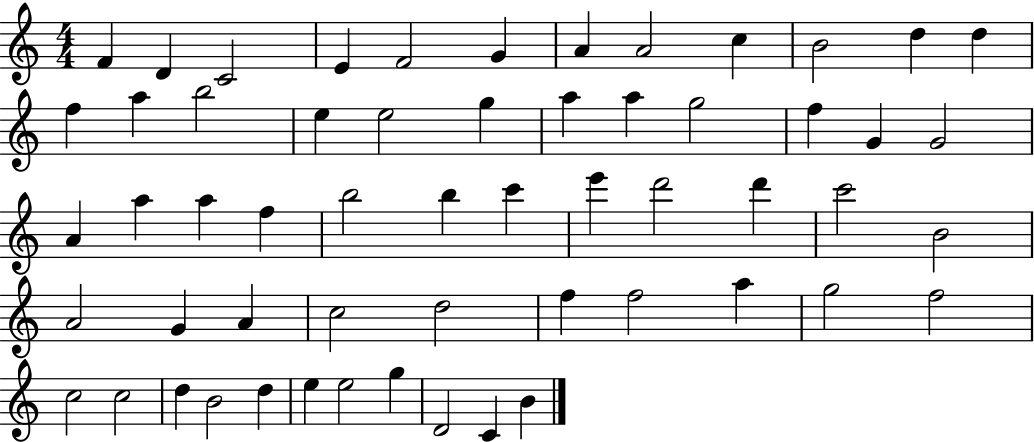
F4/q D4/q C4/h E4/q F4/h G4/q A4/q A4/h C5/q B4/h D5/q D5/q F5/q A5/q B5/h E5/q E5/h G5/q A5/q A5/q G5/h F5/q G4/q G4/h A4/q A5/q A5/q F5/q B5/h B5/q C6/q E6/q D6/h D6/q C6/h B4/h A4/h G4/q A4/q C5/h D5/h F5/q F5/h A5/q G5/h F5/h C5/h C5/h D5/q B4/h D5/q E5/q E5/h G5/q D4/h C4/q B4/q